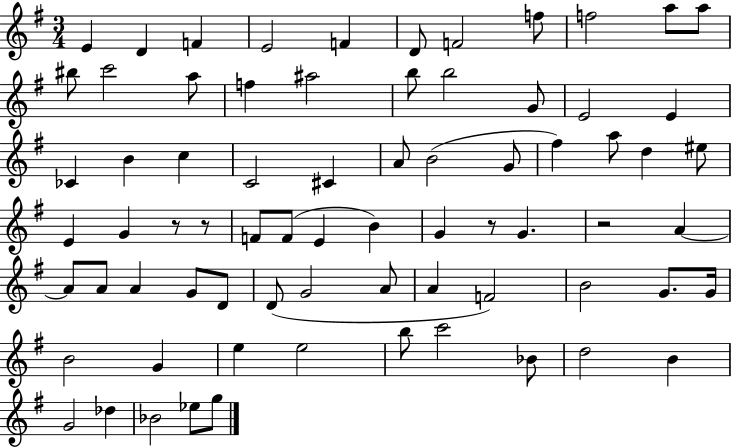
{
  \clef treble
  \numericTimeSignature
  \time 3/4
  \key g \major
  e'4 d'4 f'4 | e'2 f'4 | d'8 f'2 f''8 | f''2 a''8 a''8 | \break bis''8 c'''2 a''8 | f''4 ais''2 | b''8 b''2 g'8 | e'2 e'4 | \break ces'4 b'4 c''4 | c'2 cis'4 | a'8 b'2( g'8 | fis''4) a''8 d''4 eis''8 | \break e'4 g'4 r8 r8 | f'8 f'8( e'4 b'4) | g'4 r8 g'4. | r2 a'4~ | \break a'8 a'8 a'4 g'8 d'8 | d'8( g'2 a'8 | a'4 f'2) | b'2 g'8. g'16 | \break b'2 g'4 | e''4 e''2 | b''8 c'''2 bes'8 | d''2 b'4 | \break g'2 des''4 | bes'2 ees''8 g''8 | \bar "|."
}